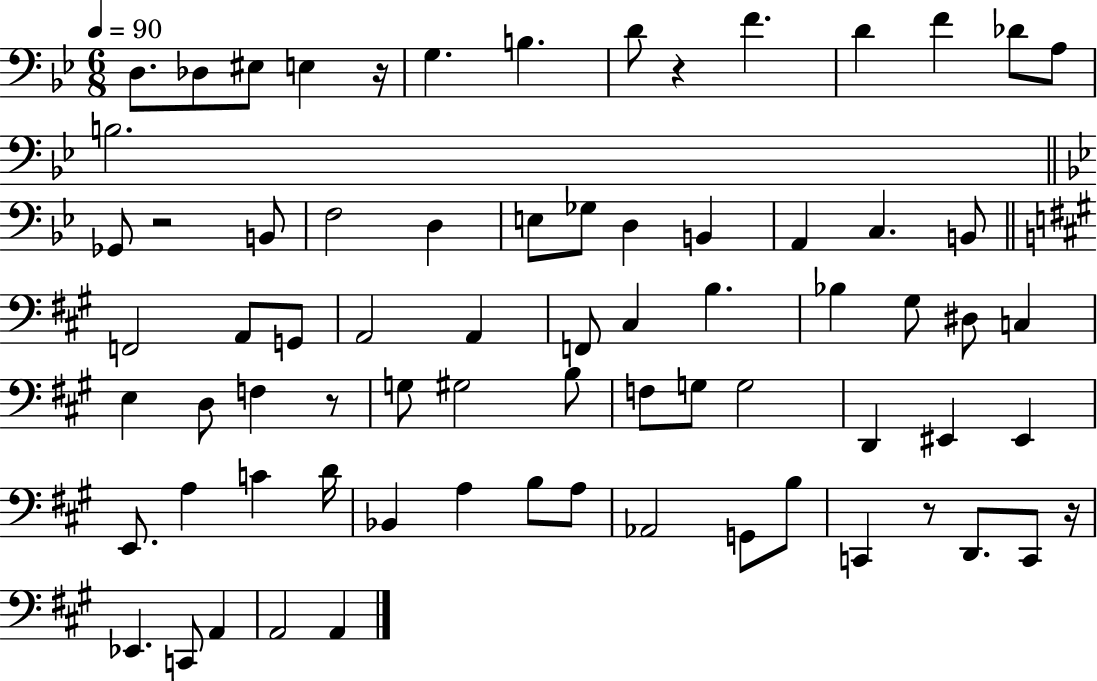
D3/e. Db3/e E#3/e E3/q R/s G3/q. B3/q. D4/e R/q F4/q. D4/q F4/q Db4/e A3/e B3/h. Gb2/e R/h B2/e F3/h D3/q E3/e Gb3/e D3/q B2/q A2/q C3/q. B2/e F2/h A2/e G2/e A2/h A2/q F2/e C#3/q B3/q. Bb3/q G#3/e D#3/e C3/q E3/q D3/e F3/q R/e G3/e G#3/h B3/e F3/e G3/e G3/h D2/q E#2/q E#2/q E2/e. A3/q C4/q D4/s Bb2/q A3/q B3/e A3/e Ab2/h G2/e B3/e C2/q R/e D2/e. C2/e R/s Eb2/q. C2/e A2/q A2/h A2/q